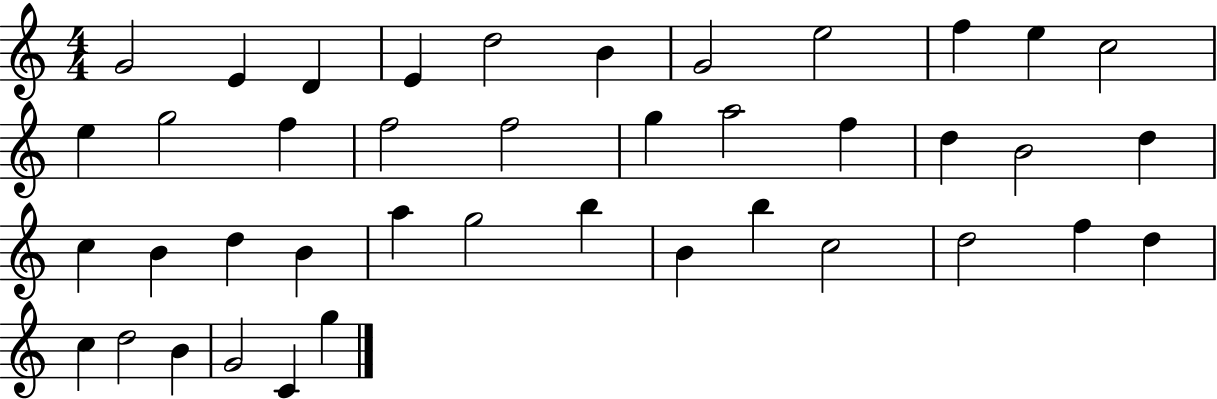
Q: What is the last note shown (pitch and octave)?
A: G5